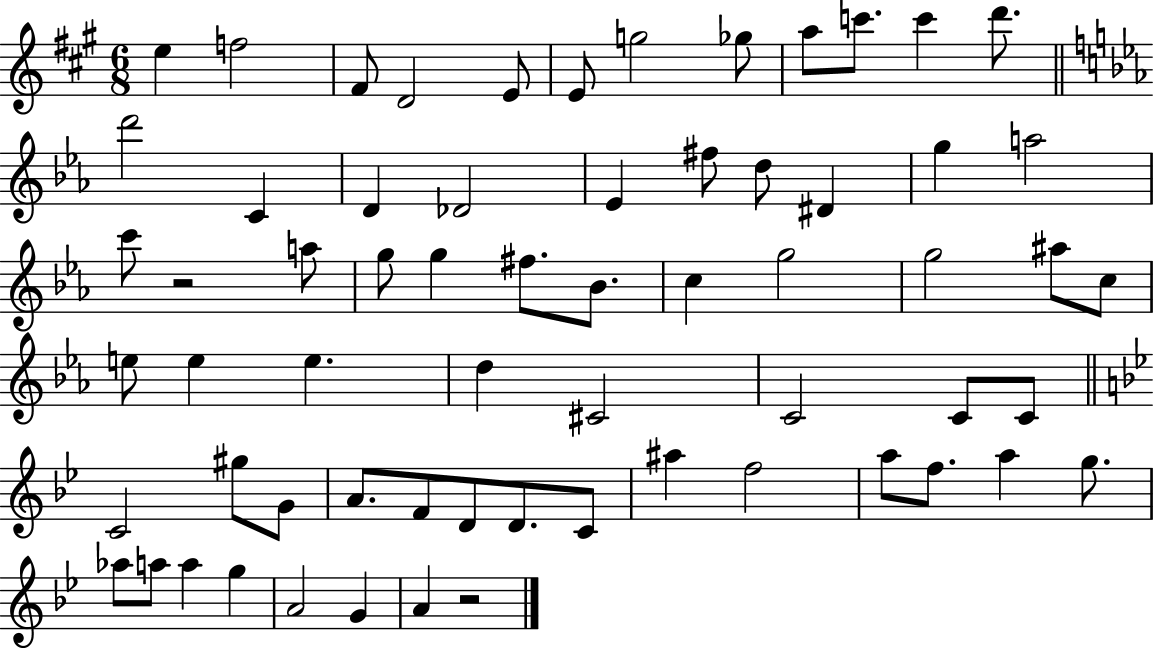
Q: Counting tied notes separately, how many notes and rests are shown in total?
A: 64